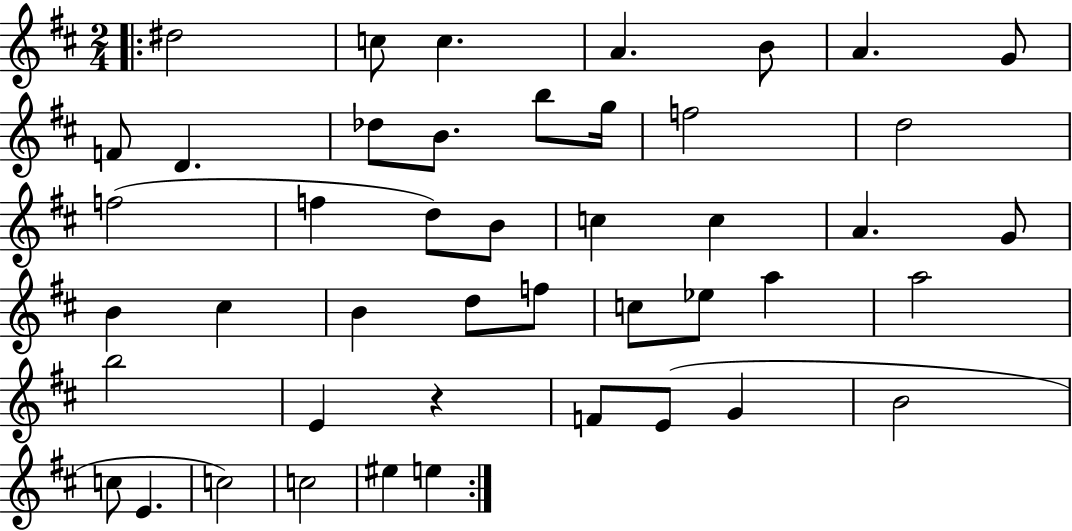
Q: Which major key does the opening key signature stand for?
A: D major